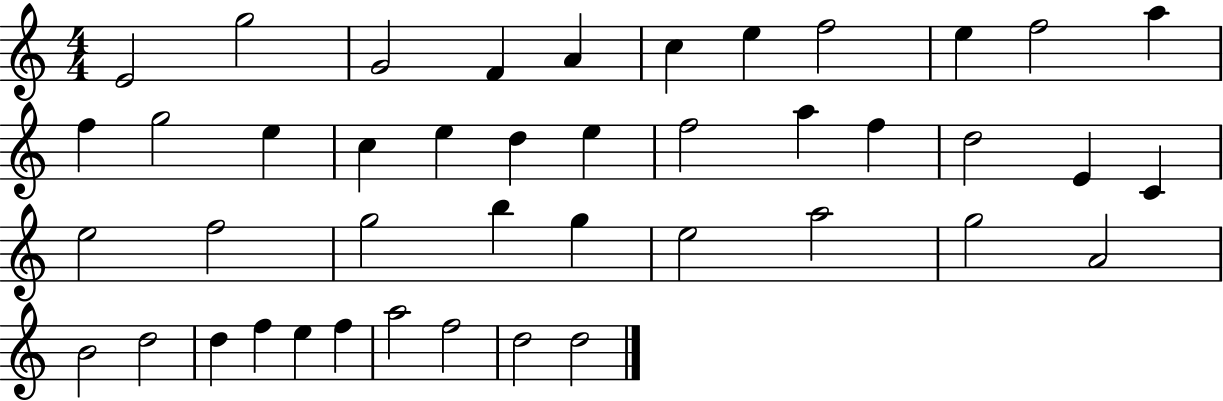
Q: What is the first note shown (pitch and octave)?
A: E4